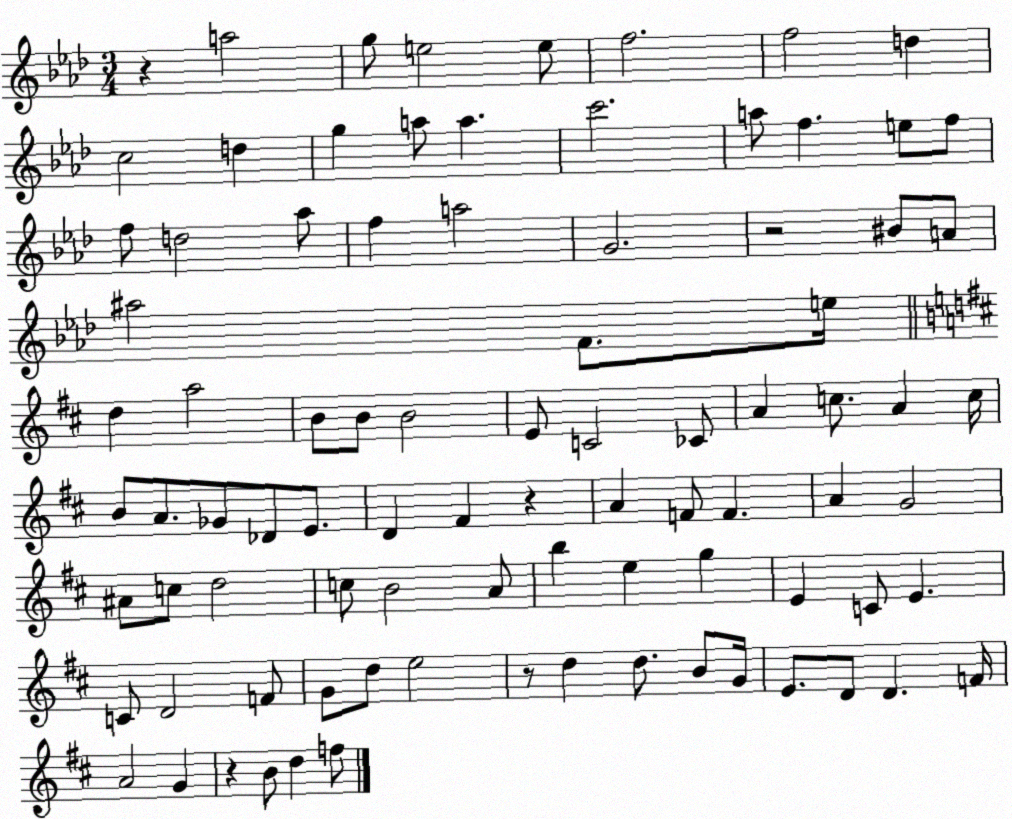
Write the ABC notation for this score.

X:1
T:
M:3/4
L:1/8
K:Ab
z2 =a4 | g =e4 =e | f6 | f4 =d2 |
c4 =d2 | g2 =a =a3 | c'6 | =a f3 =e f |
f =d4 a | f2 =a4 | G6 | z4 ^B =A |
^a4 F3/2 =e/2 ||
K:D
d2 a4 | B B B4 | E =C4 _C | A2 =c3/2 A2 =c/2 |
B A3/2 _G _D E3/2 | D2 F2 z2 | A2 =F =F3 | A2 G4 |
^A =c d4 | =c B4 A | b2 e2 g2 | E2 =C E3 |
=C D4 =F | G d e4 | z d2 d3/2 B G/2 | E3/2 D D3 =F/2 |
A4 G2 | z2 B d2 =f |]